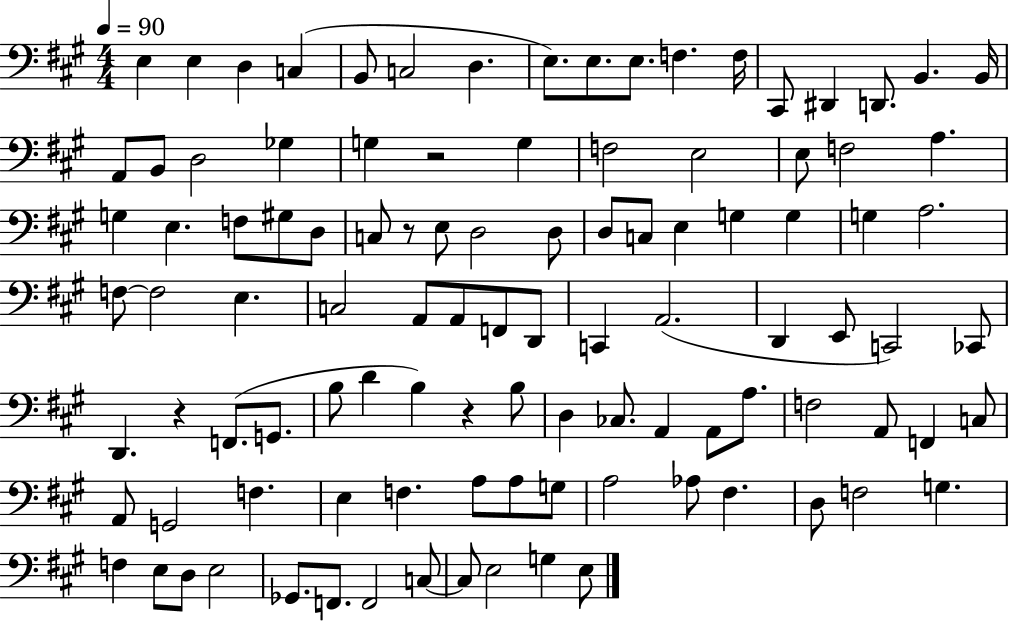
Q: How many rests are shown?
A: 4